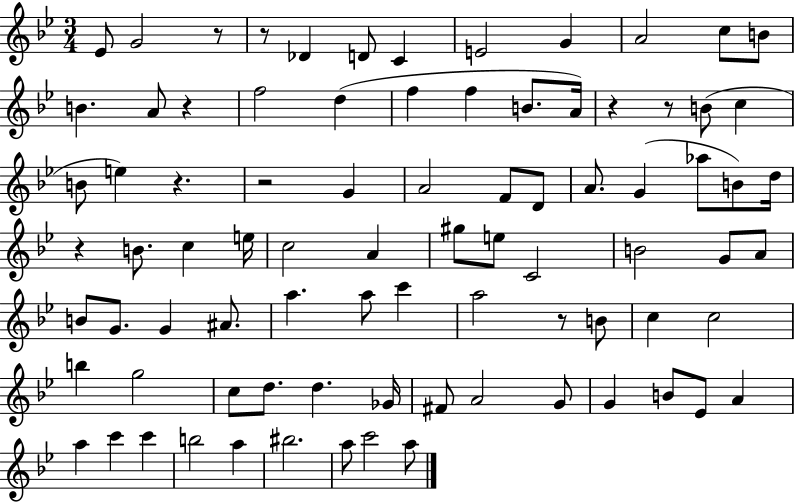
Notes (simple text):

Eb4/e G4/h R/e R/e Db4/q D4/e C4/q E4/h G4/q A4/h C5/e B4/e B4/q. A4/e R/q F5/h D5/q F5/q F5/q B4/e. A4/s R/q R/e B4/e C5/q B4/e E5/q R/q. R/h G4/q A4/h F4/e D4/e A4/e. G4/q Ab5/e B4/e D5/s R/q B4/e. C5/q E5/s C5/h A4/q G#5/e E5/e C4/h B4/h G4/e A4/e B4/e G4/e. G4/q A#4/e. A5/q. A5/e C6/q A5/h R/e B4/e C5/q C5/h B5/q G5/h C5/e D5/e. D5/q. Gb4/s F#4/e A4/h G4/e G4/q B4/e Eb4/e A4/q A5/q C6/q C6/q B5/h A5/q B#5/h. A5/e C6/h A5/e